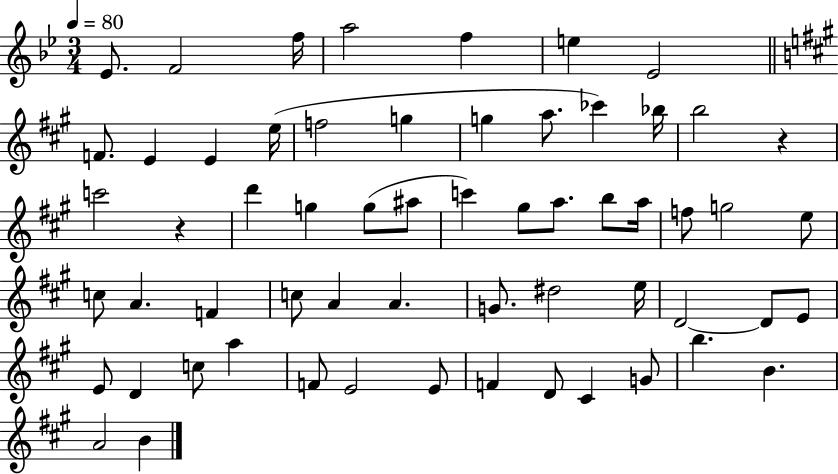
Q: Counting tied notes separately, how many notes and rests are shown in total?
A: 60